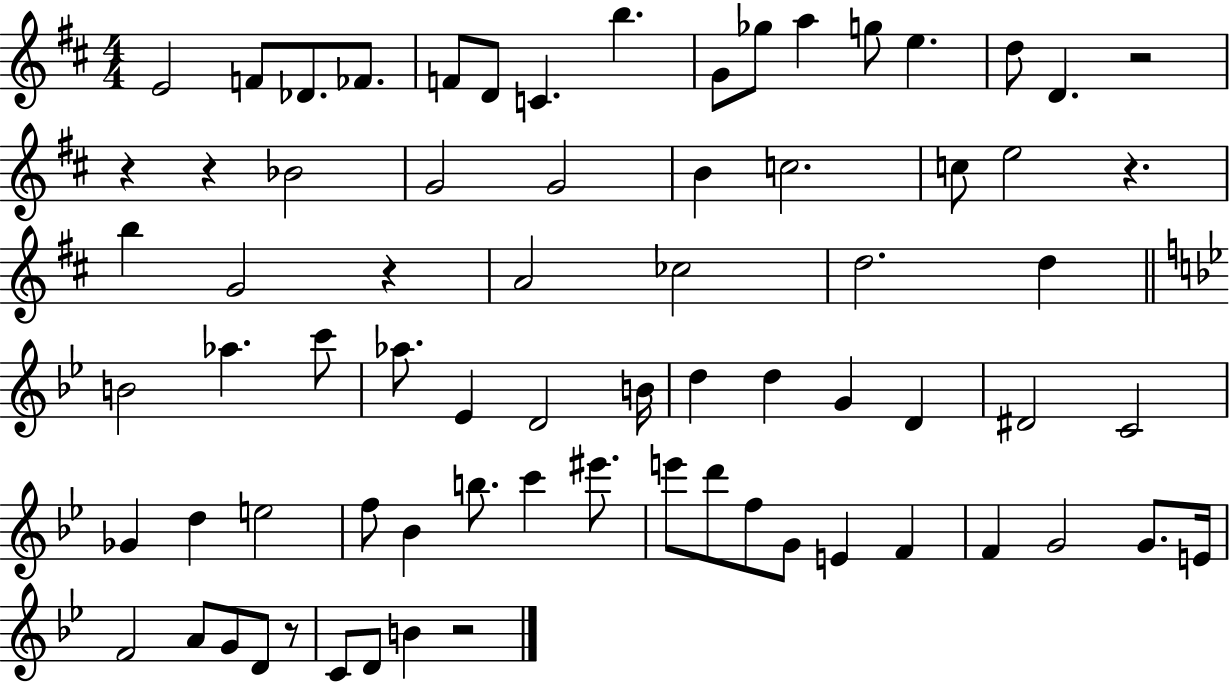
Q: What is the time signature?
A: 4/4